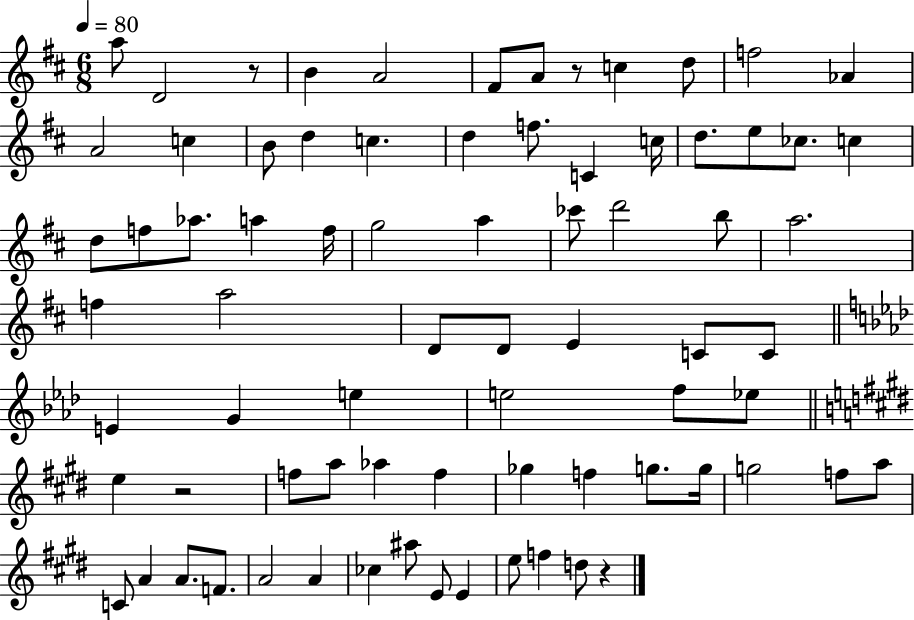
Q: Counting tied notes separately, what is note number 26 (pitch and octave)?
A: Ab5